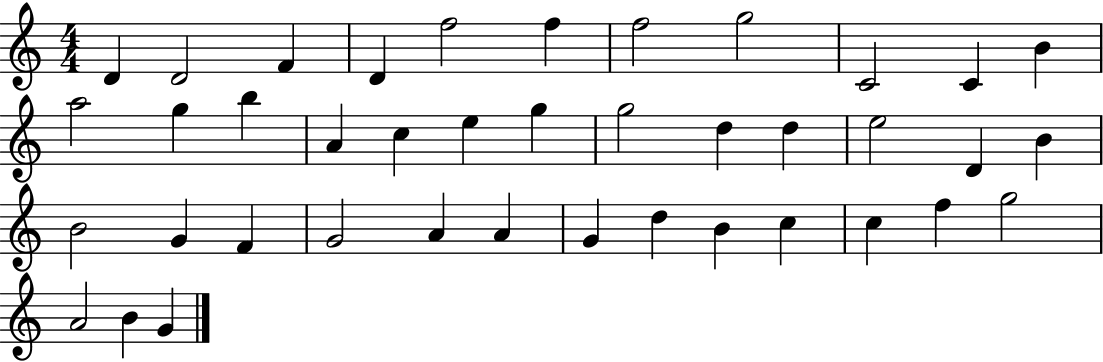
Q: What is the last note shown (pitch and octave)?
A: G4